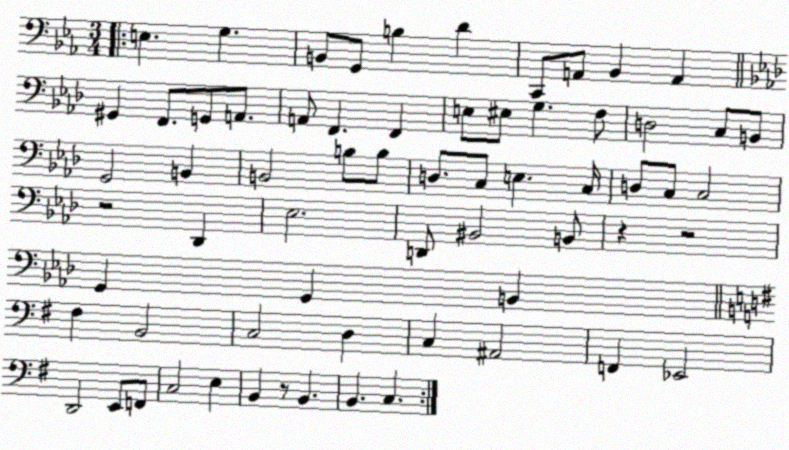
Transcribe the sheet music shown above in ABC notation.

X:1
T:
M:3/4
L:1/8
K:Eb clef=bass
|: =E,3 G,3 | =B,, G,, =B,2 D2 | C,, =A,, B,,2 =A,,2 ||
K:Ab clef=bass
^G,,2 F,,3/2 =G,, =A,,3/2 | =A,, F,,3 F,,2 | =E, ^E, G,3 F, | =D,4 C, =B,, |
G,,4 =B,,2 | =B,,4 =B, =B, | =D,3/2 C, =E,3 C,/2 | =D, C, C,4 |
z4 D,,2 | E,6 | =D,, ^B,,4 =B,, | z2 z4 |
G,,2 G,,2 =B,,2 ||
K:Em clef=bass
F,2 B,,4 | C,4 D,2 | C,2 ^A,,4 | =F,,2 _E,,4 |
D,,4 E,, =F,, | C,4 E,2 | B,,2 z B,,3 | B,,3 C,3 :|